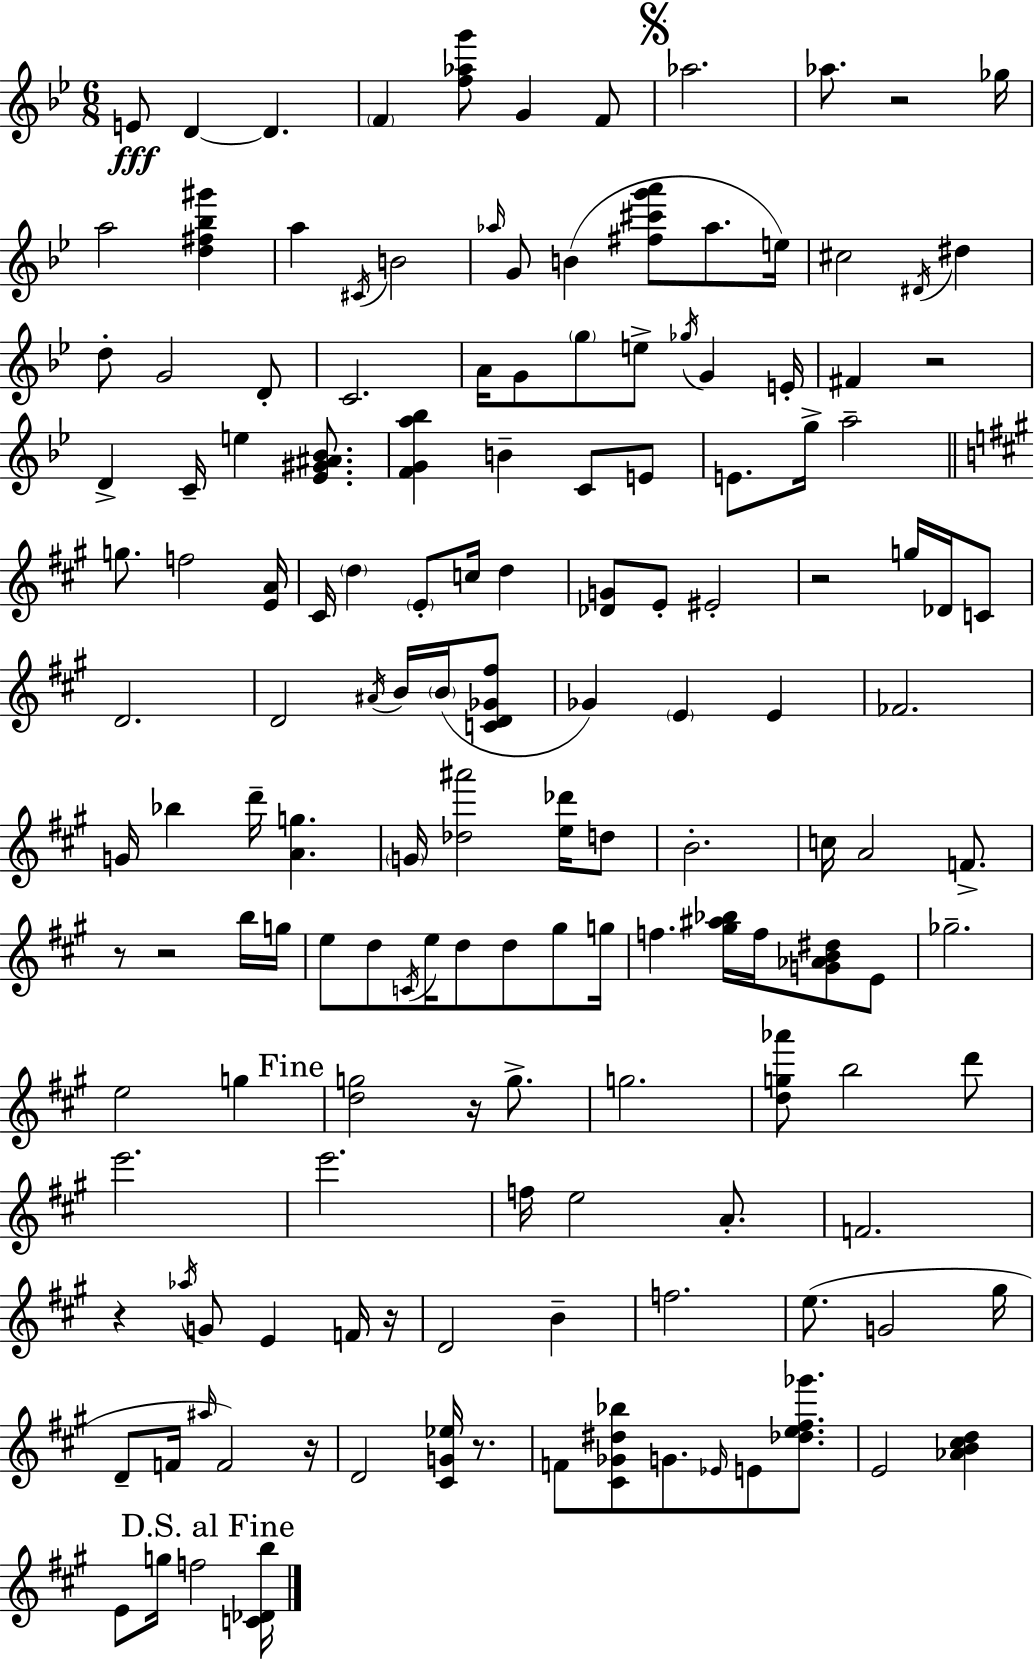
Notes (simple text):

E4/e D4/q D4/q. F4/q [F5,Ab5,G6]/e G4/q F4/e Ab5/h. Ab5/e. R/h Gb5/s A5/h [D5,F#5,Bb5,G#6]/q A5/q {C#4/s} B4/h {Ab5/s} G4/e B4/q [F#5,C#6,G6,A6]/e Ab5/e. E5/s C#5/h {D#4/s} D#5/q D5/e G4/h D4/e C4/h. A4/s G4/e G5/e E5/e {Gb5/s} G4/q E4/s F#4/q R/h D4/q C4/s E5/q [Eb4,G#4,A#4,Bb4]/e. [F4,G4,A5,Bb5]/q B4/q C4/e E4/e E4/e. G5/s A5/h G5/e. F5/h [E4,A4]/s C#4/s D5/q E4/e C5/s D5/q [Db4,G4]/e E4/e E#4/h R/h G5/s Db4/s C4/e D4/h. D4/h {A#4/s} B4/s B4/s [C4,D4,Gb4,F#5]/e Gb4/q E4/q E4/q Fb4/h. G4/s Bb5/q D6/s [A4,G5]/q. G4/s [Db5,A#6]/h [E5,Db6]/s D5/e B4/h. C5/s A4/h F4/e. R/e R/h B5/s G5/s E5/e D5/e {C4/s} E5/s D5/e D5/e G#5/e G5/s F5/q. [G#5,A#5,Bb5]/s F5/s [G4,Ab4,B4,D#5]/e E4/e Gb5/h. E5/h G5/q [D5,G5]/h R/s G5/e. G5/h. [D5,G5,Ab6]/e B5/h D6/e E6/h. E6/h. F5/s E5/h A4/e. F4/h. R/q {Ab5/s} G4/e E4/q F4/s R/s D4/h B4/q F5/h. E5/e. G4/h G#5/s D4/e F4/s {A#5/s} F4/h R/s D4/h [C#4,G4,Eb5]/s R/e. F4/e [C#4,Gb4,D#5,Bb5]/e G4/e. {Eb4/s} E4/e [Db5,E5,F#5,Gb6]/e. E4/h [Ab4,B4,C#5,D5]/q E4/e G5/s F5/h [C4,Db4,B5]/s